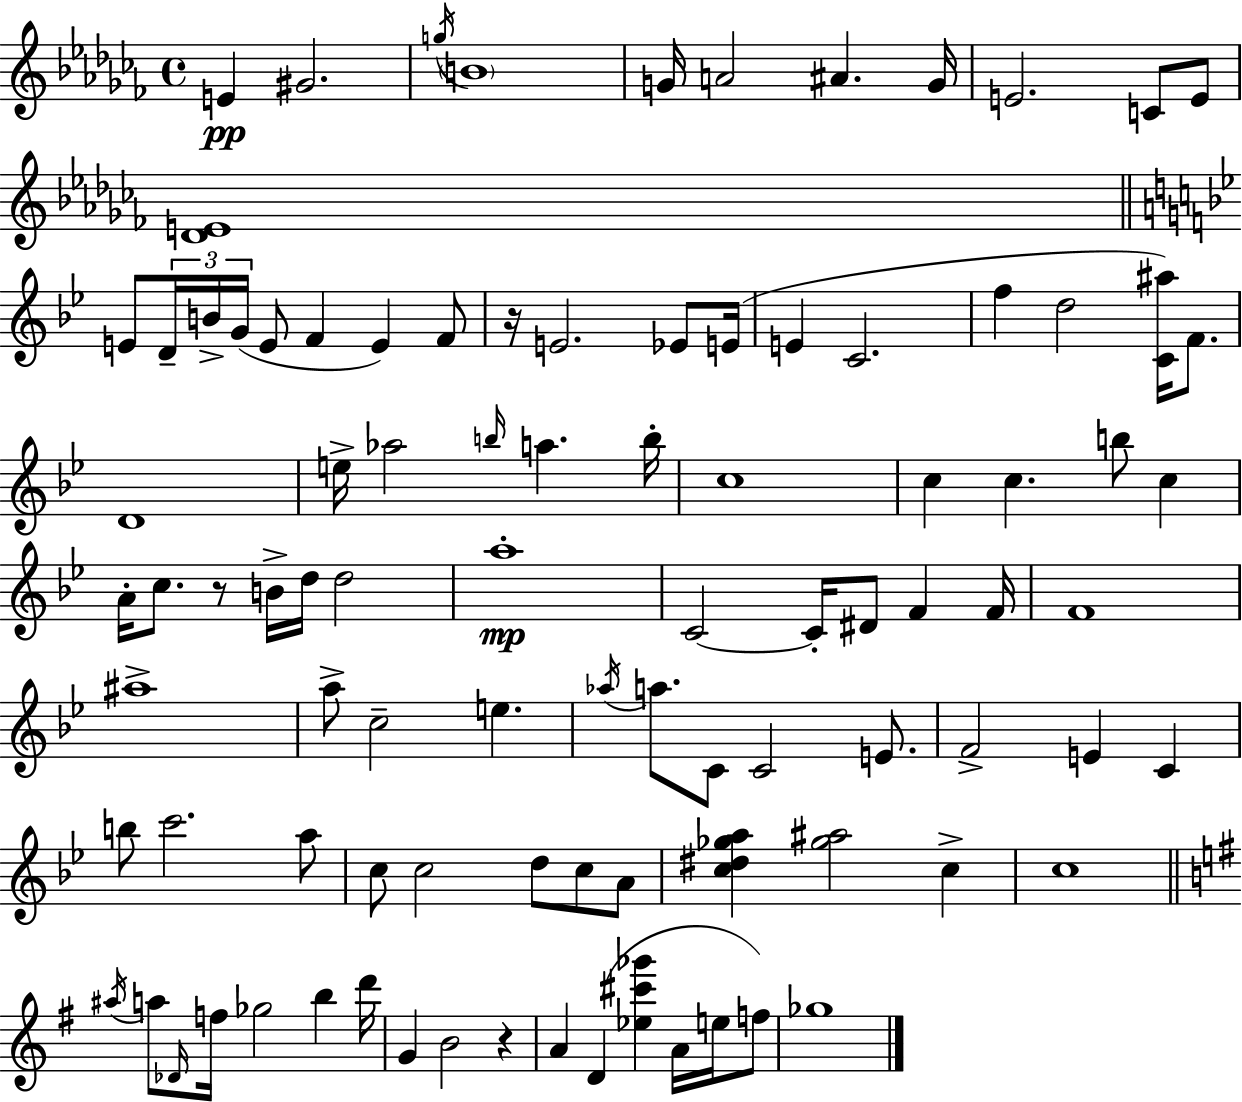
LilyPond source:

{
  \clef treble
  \time 4/4
  \defaultTimeSignature
  \key aes \minor
  e'4\pp gis'2. | \acciaccatura { g''16 } \parenthesize b'1 | g'16 a'2 ais'4. g'16 | e'2. c'8 e'8 | \break <des' e'>1 | \bar "||" \break \key bes \major e'8 \tuplet 3/2 { d'16-- b'16-> g'16( } e'8 f'4 e'4) f'8 | r16 e'2. ees'8 e'16( | e'4 c'2. | f''4 d''2 <c' ais''>16) f'8. | \break d'1 | e''16-> aes''2 \grace { b''16 } a''4. b''16-. | c''1 | c''4 c''4. b''8 c''4 | \break a'16-. c''8. r8 b'16-> d''16 d''2 | a''1-.\mp | c'2~ c'16-. dis'8 f'4 f'16 | f'1 | \break ais''1-> | a''8-> c''2-- e''4. | \acciaccatura { aes''16 } a''8. c'8 c'2 e'8. | f'2-> e'4 c'4 | \break b''8 c'''2. a''8 | c''8 c''2 d''8 c''8 a'8 | <c'' dis'' ges'' a''>4 <ges'' ais''>2 c''4-> | c''1 | \break \bar "||" \break \key e \minor \acciaccatura { ais''16 } a''8 \grace { des'16 } f''16 ges''2 b''4 d'''16 | g'4 b'2 r4 | a'4 d'4( <ees'' cis''' ges'''>4 a'16 e''16 f''8) | ges''1 | \break \bar "|."
}